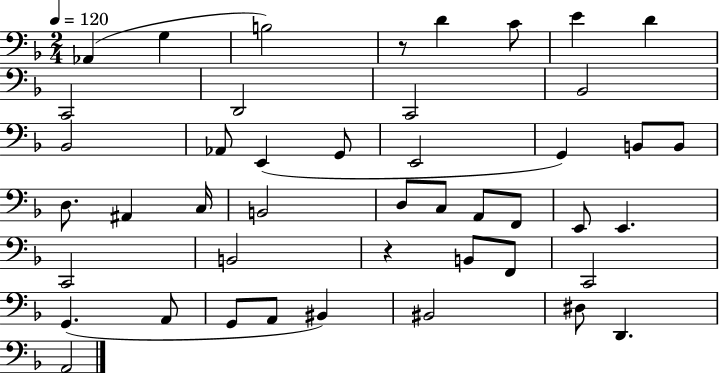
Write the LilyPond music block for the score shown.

{
  \clef bass
  \numericTimeSignature
  \time 2/4
  \key f \major
  \tempo 4 = 120
  aes,4( g4 | b2) | r8 d'4 c'8 | e'4 d'4 | \break c,2 | d,2 | c,2 | bes,2 | \break bes,2 | aes,8 e,4( g,8 | e,2 | g,4) b,8 b,8 | \break d8. ais,4 c16 | b,2 | d8 c8 a,8 f,8 | e,8 e,4. | \break c,2 | b,2 | r4 b,8 f,8 | c,2 | \break g,4.( a,8 | g,8 a,8 bis,4) | bis,2 | dis8 d,4. | \break a,2 | \bar "|."
}